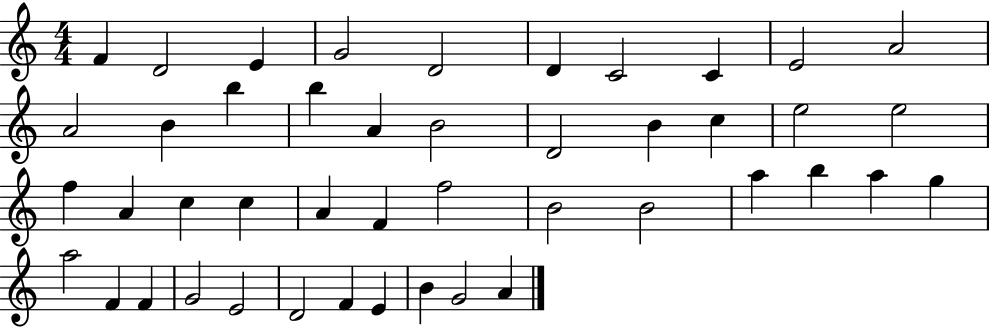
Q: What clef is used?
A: treble